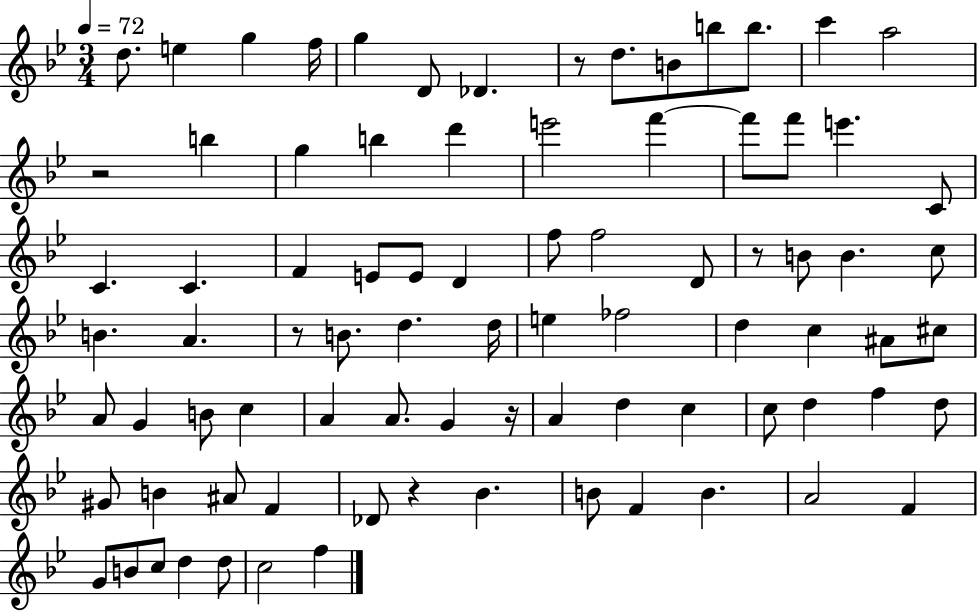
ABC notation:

X:1
T:
M:3/4
L:1/8
Q:1/4=72
K:Bb
d3/2 =e2 g2 f/2 | g2 D _D3 | z d3/2 =B =b =b3/2 | c'2 a4 |
z4 =b2 | g2 =b2 d'2 | =e'4 f'2- | f' f' =e'3 C |
C3 C3 | F2 =E =E D2 | f f4 D | z =B =B3 c |
=B3 A3 | z =B3/2 d3 d/2 | =e2 _f4 | d2 c2 ^A ^c |
A G2 =B c2 | A2 A3/2 G2 z/2 | A2 d2 c2 | c d2 f2 d |
^G =B2 ^A F2 | _D z2 B3 | =B F2 =B3 | A4 F2 |
G =B c d2 d | c4 f2 |]